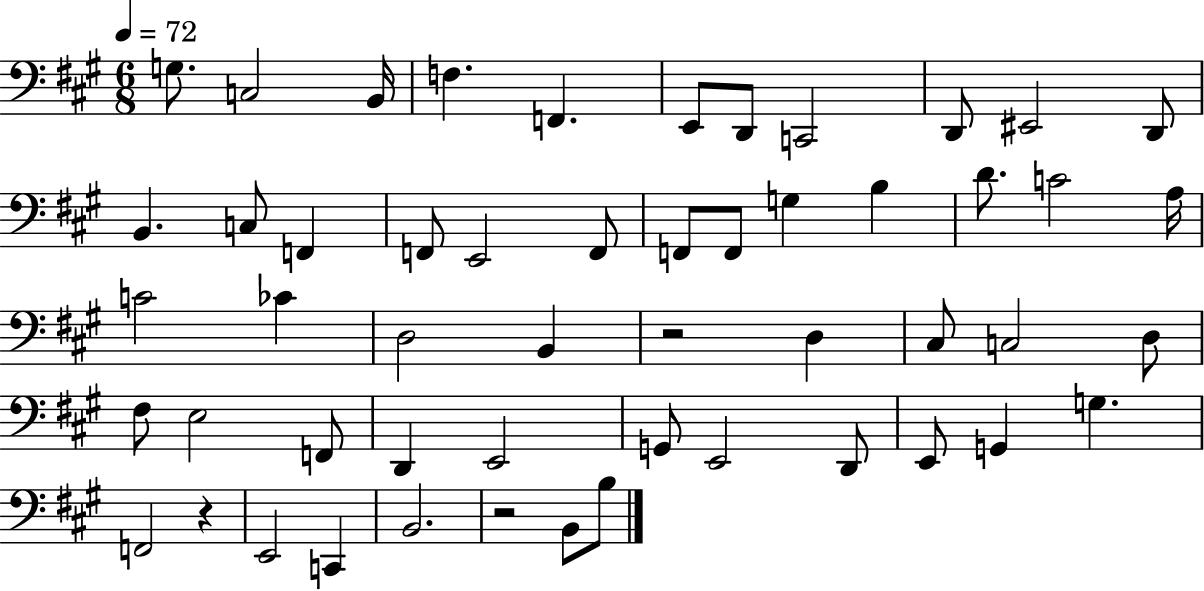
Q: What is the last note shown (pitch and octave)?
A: B3